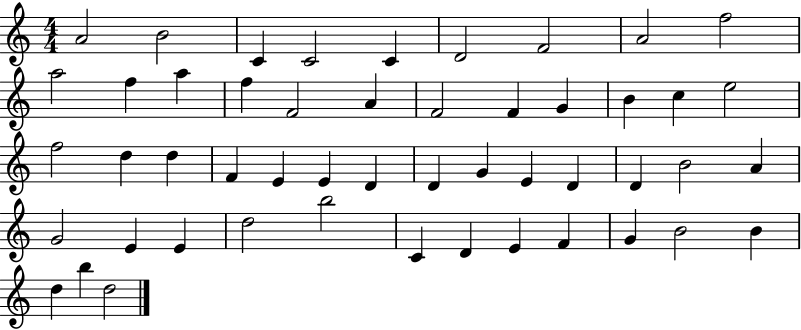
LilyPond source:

{
  \clef treble
  \numericTimeSignature
  \time 4/4
  \key c \major
  a'2 b'2 | c'4 c'2 c'4 | d'2 f'2 | a'2 f''2 | \break a''2 f''4 a''4 | f''4 f'2 a'4 | f'2 f'4 g'4 | b'4 c''4 e''2 | \break f''2 d''4 d''4 | f'4 e'4 e'4 d'4 | d'4 g'4 e'4 d'4 | d'4 b'2 a'4 | \break g'2 e'4 e'4 | d''2 b''2 | c'4 d'4 e'4 f'4 | g'4 b'2 b'4 | \break d''4 b''4 d''2 | \bar "|."
}